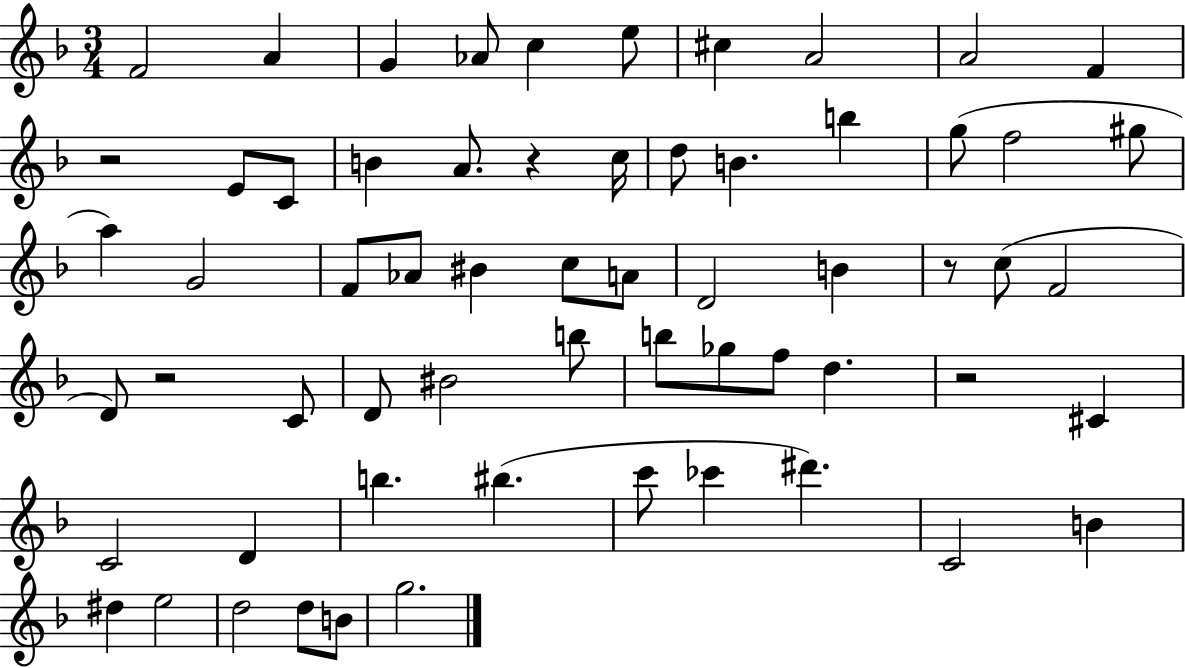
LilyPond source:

{
  \clef treble
  \numericTimeSignature
  \time 3/4
  \key f \major
  f'2 a'4 | g'4 aes'8 c''4 e''8 | cis''4 a'2 | a'2 f'4 | \break r2 e'8 c'8 | b'4 a'8. r4 c''16 | d''8 b'4. b''4 | g''8( f''2 gis''8 | \break a''4) g'2 | f'8 aes'8 bis'4 c''8 a'8 | d'2 b'4 | r8 c''8( f'2 | \break d'8) r2 c'8 | d'8 bis'2 b''8 | b''8 ges''8 f''8 d''4. | r2 cis'4 | \break c'2 d'4 | b''4. bis''4.( | c'''8 ces'''4 dis'''4.) | c'2 b'4 | \break dis''4 e''2 | d''2 d''8 b'8 | g''2. | \bar "|."
}